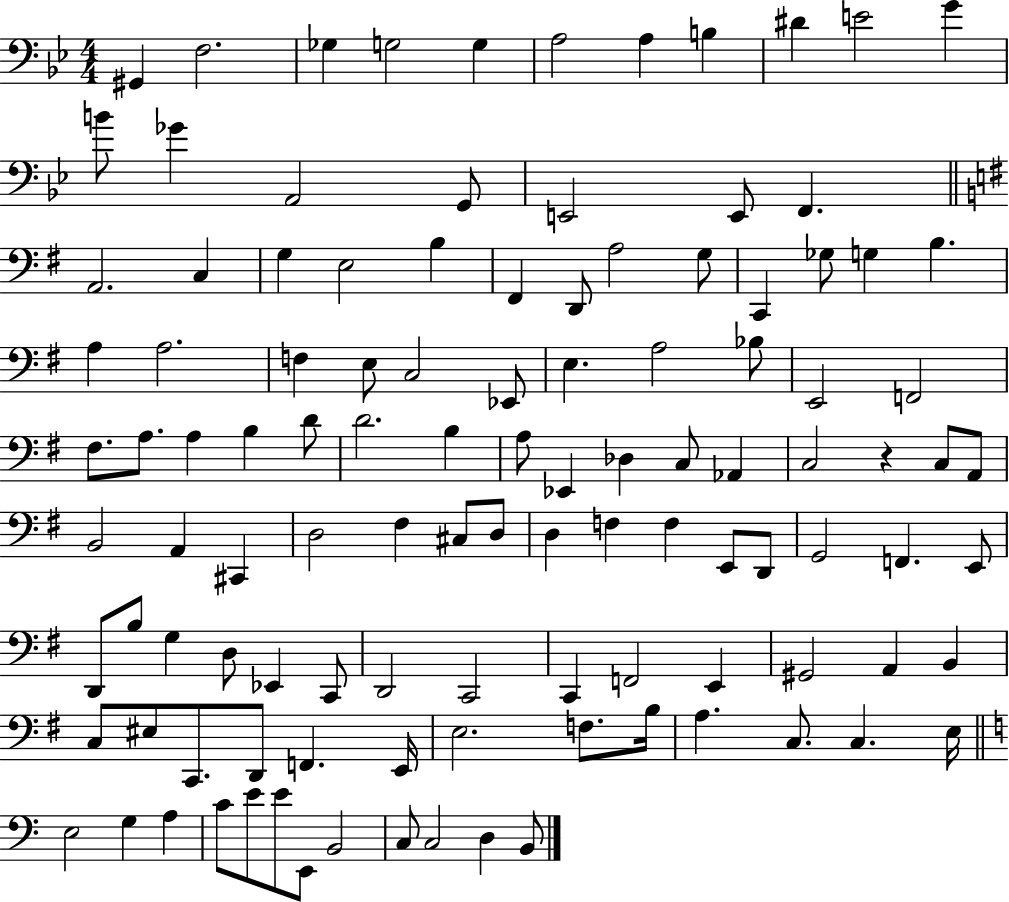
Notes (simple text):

G#2/q F3/h. Gb3/q G3/h G3/q A3/h A3/q B3/q D#4/q E4/h G4/q B4/e Gb4/q A2/h G2/e E2/h E2/e F2/q. A2/h. C3/q G3/q E3/h B3/q F#2/q D2/e A3/h G3/e C2/q Gb3/e G3/q B3/q. A3/q A3/h. F3/q E3/e C3/h Eb2/e E3/q. A3/h Bb3/e E2/h F2/h F#3/e. A3/e. A3/q B3/q D4/e D4/h. B3/q A3/e Eb2/q Db3/q C3/e Ab2/q C3/h R/q C3/e A2/e B2/h A2/q C#2/q D3/h F#3/q C#3/e D3/e D3/q F3/q F3/q E2/e D2/e G2/h F2/q. E2/e D2/e B3/e G3/q D3/e Eb2/q C2/e D2/h C2/h C2/q F2/h E2/q G#2/h A2/q B2/q C3/e E#3/e C2/e. D2/e F2/q. E2/s E3/h. F3/e. B3/s A3/q. C3/e. C3/q. E3/s E3/h G3/q A3/q C4/e E4/e E4/e E2/e B2/h C3/e C3/h D3/q B2/e